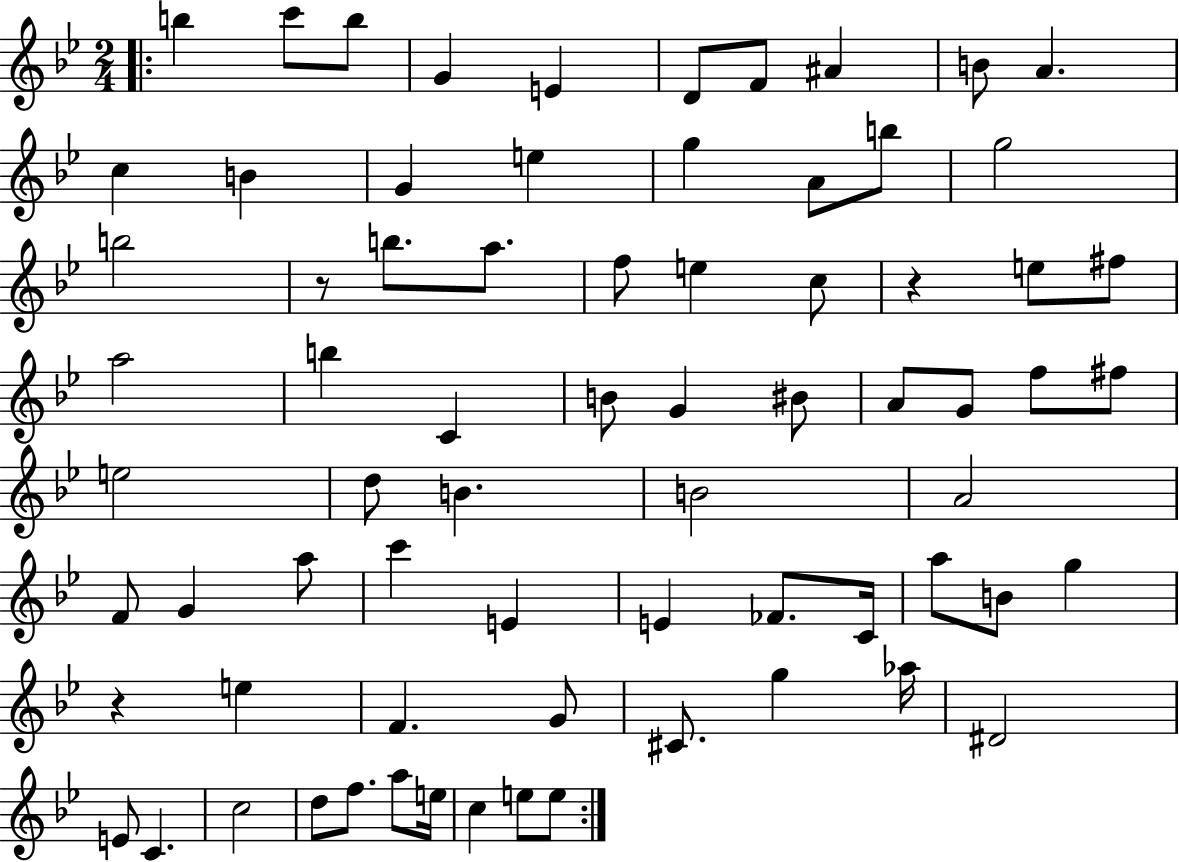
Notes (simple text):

B5/q C6/e B5/e G4/q E4/q D4/e F4/e A#4/q B4/e A4/q. C5/q B4/q G4/q E5/q G5/q A4/e B5/e G5/h B5/h R/e B5/e. A5/e. F5/e E5/q C5/e R/q E5/e F#5/e A5/h B5/q C4/q B4/e G4/q B#4/e A4/e G4/e F5/e F#5/e E5/h D5/e B4/q. B4/h A4/h F4/e G4/q A5/e C6/q E4/q E4/q Fb4/e. C4/s A5/e B4/e G5/q R/q E5/q F4/q. G4/e C#4/e. G5/q Ab5/s D#4/h E4/e C4/q. C5/h D5/e F5/e. A5/e E5/s C5/q E5/e E5/e